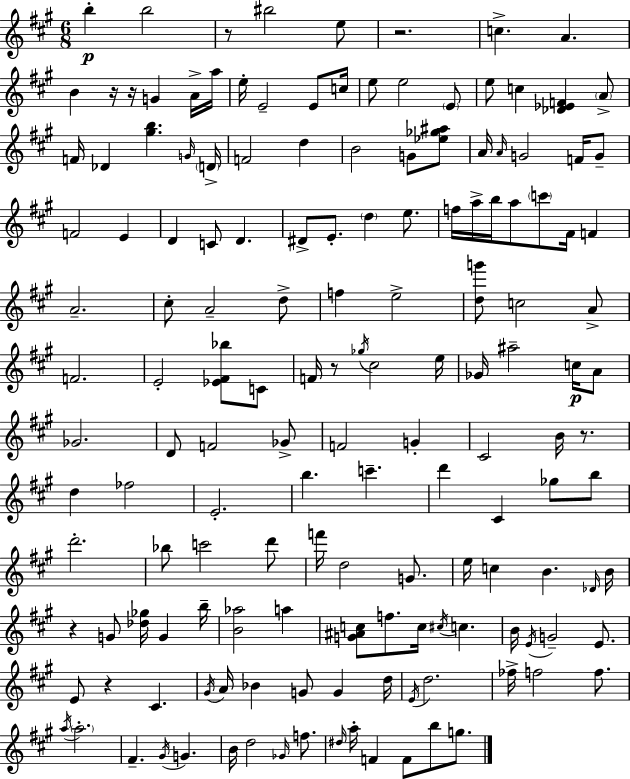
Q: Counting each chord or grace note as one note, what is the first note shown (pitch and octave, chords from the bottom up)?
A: B5